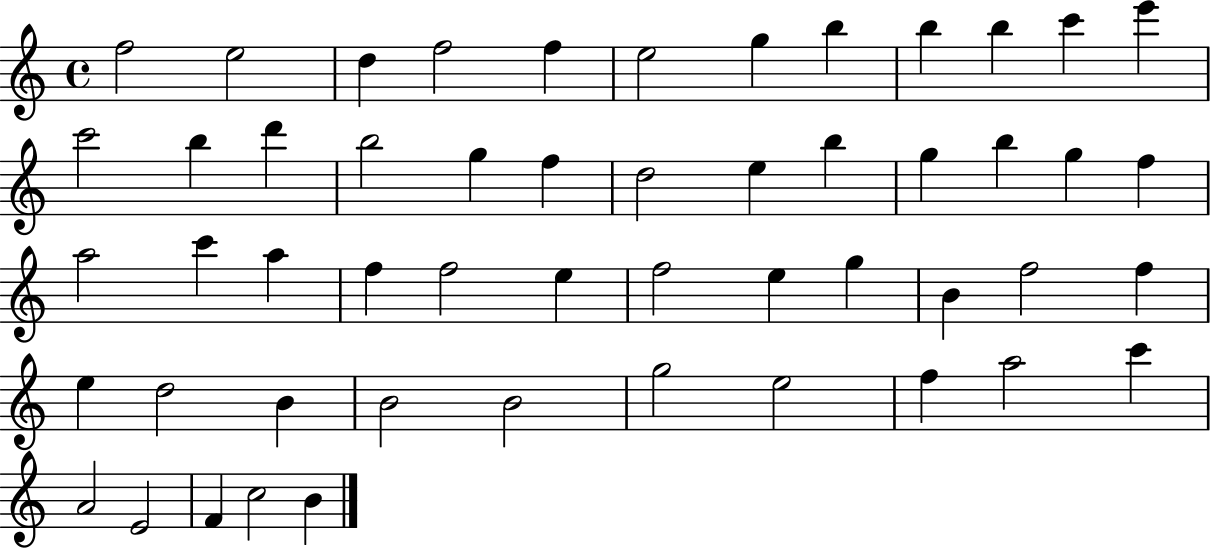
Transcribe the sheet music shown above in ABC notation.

X:1
T:
M:C
L:1/8
K:C
f4 e4 | d2 f4 f2 | e4 g2 b2 | b2 b2 c'2 e'2 |
c'4 b2 d'2 | b4 g2 f2 | d4 e2 b2 | g2 b2 g2 f2 |
a4 c'2 a2 | f2 f4 e2 | f4 e2 g2 | B2 f4 f2 |
e2 d4 B2 | B4 B4 | g4 e4 | f2 a4 c'2 |
A4 E4 | F2 c4 B2 |]